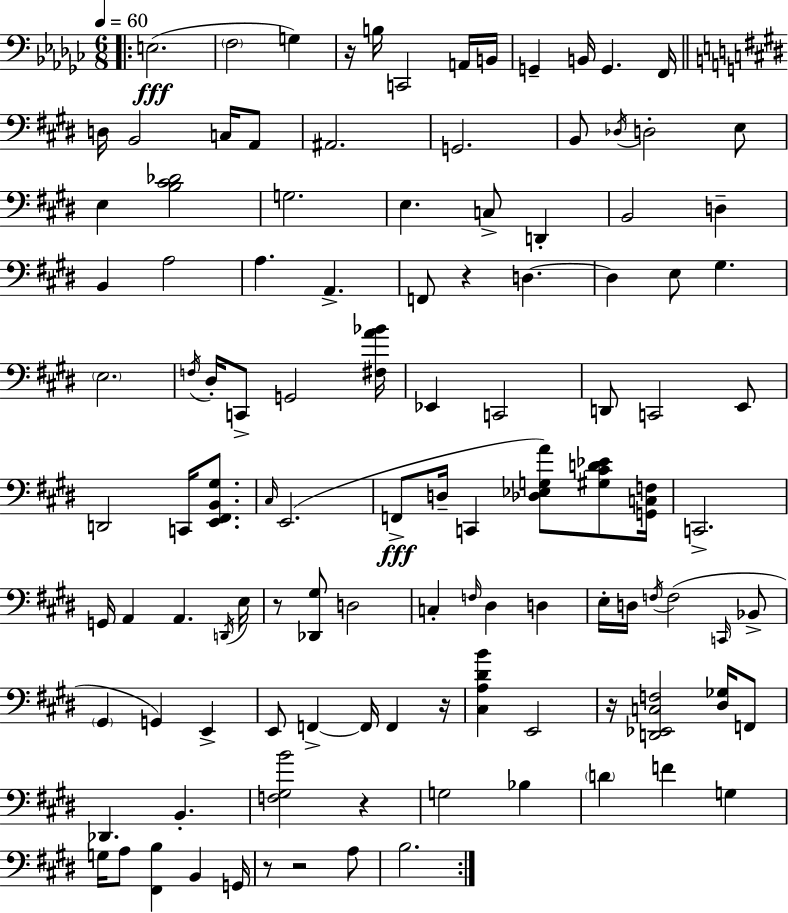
E3/h. F3/h G3/q R/s B3/s C2/h A2/s B2/s G2/q B2/s G2/q. F2/s D3/s B2/h C3/s A2/e A#2/h. G2/h. B2/e {Db3/s} D3/h E3/e E3/q [B3,C#4,Db4]/h G3/h. E3/q. C3/e D2/q B2/h D3/q B2/q A3/h A3/q. A2/q. F2/e R/q D3/q. D3/q E3/e G#3/q. E3/h. {F3/s} D#3/s C2/e G2/h [F#3,A4,Bb4]/s Eb2/q C2/h D2/e C2/h E2/e D2/h C2/s [E2,F#2,B2,G#3]/e. {C#3/s} E2/h. F2/e D3/s C2/q [Db3,Eb3,G3,A4]/e [G#3,C#4,D4,Eb4]/e [G2,C3,F3]/s C2/h. G2/s A2/q A2/q. {D2/s} E3/s R/e [Db2,G#3]/e D3/h C3/q {F3/s} D#3/q D3/q E3/s D3/s {F3/s} F3/h {C2/s} Bb2/e G#2/q G2/q E2/q E2/e F2/q F2/s F2/q R/s [C#3,A3,D#4,B4]/q E2/h R/s [D2,Eb2,C3,F3]/h [D#3,Gb3]/s F2/e Db2/q. B2/q. [F3,G#3,B4]/h R/q G3/h Bb3/q D4/q F4/q G3/q G3/s A3/e [F#2,B3]/q B2/q G2/s R/e R/h A3/e B3/h.